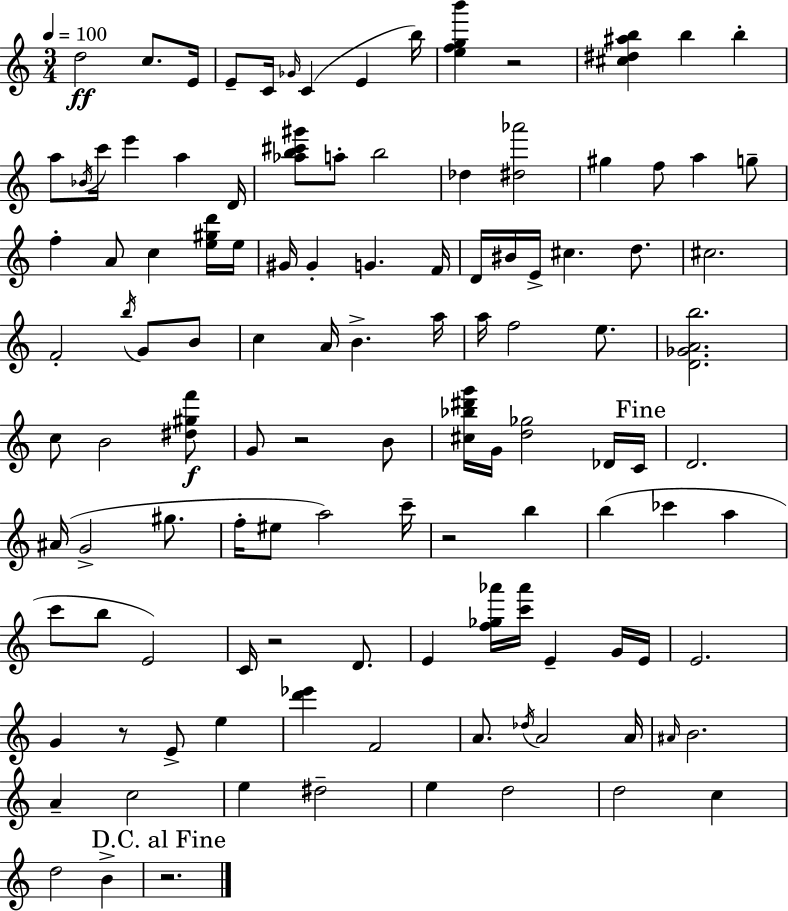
D5/h C5/e. E4/s E4/e C4/s {Gb4/s} C4/q E4/q B5/s [E5,F5,G5,B6]/q R/h [C#5,D#5,A#5,B5]/q B5/q B5/q A5/e {Bb4/s} C6/s E6/q A5/q D4/s [Ab5,B5,C#6,G#6]/e A5/e B5/h Db5/q [D#5,Ab6]/h G#5/q F5/e A5/q G5/e F5/q A4/e C5/q [E5,G#5,D6]/s E5/s G#4/s G#4/q G4/q. F4/s D4/s B#4/s E4/s C#5/q. D5/e. C#5/h. F4/h {B5/s} G4/e B4/e C5/q A4/s B4/q. A5/s A5/s F5/h E5/e. [D4,Gb4,A4,B5]/h. C5/e B4/h [D#5,G#5,F6]/e G4/e R/h B4/e [C#5,Bb5,D#6,G6]/s G4/s [D5,Gb5]/h Db4/s C4/s D4/h. A#4/s G4/h G#5/e. F5/s E#5/e A5/h C6/s R/h B5/q B5/q Cb6/q A5/q C6/e B5/e E4/h C4/s R/h D4/e. E4/q [F5,Gb5,Ab6]/s [C6,Ab6]/s E4/q G4/s E4/s E4/h. G4/q R/e E4/e E5/q [D6,Eb6]/q F4/h A4/e. {Db5/s} A4/h A4/s {A#4/s} B4/h. A4/q C5/h E5/q D#5/h E5/q D5/h D5/h C5/q D5/h B4/q R/h.